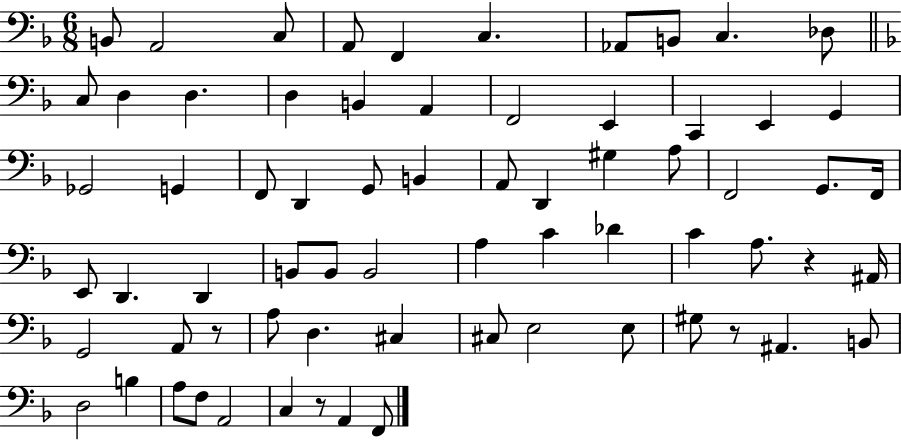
{
  \clef bass
  \numericTimeSignature
  \time 6/8
  \key f \major
  b,8 a,2 c8 | a,8 f,4 c4. | aes,8 b,8 c4. des8 | \bar "||" \break \key f \major c8 d4 d4. | d4 b,4 a,4 | f,2 e,4 | c,4 e,4 g,4 | \break ges,2 g,4 | f,8 d,4 g,8 b,4 | a,8 d,4 gis4 a8 | f,2 g,8. f,16 | \break e,8 d,4. d,4 | b,8 b,8 b,2 | a4 c'4 des'4 | c'4 a8. r4 ais,16 | \break g,2 a,8 r8 | a8 d4. cis4 | cis8 e2 e8 | gis8 r8 ais,4. b,8 | \break d2 b4 | a8 f8 a,2 | c4 r8 a,4 f,8 | \bar "|."
}